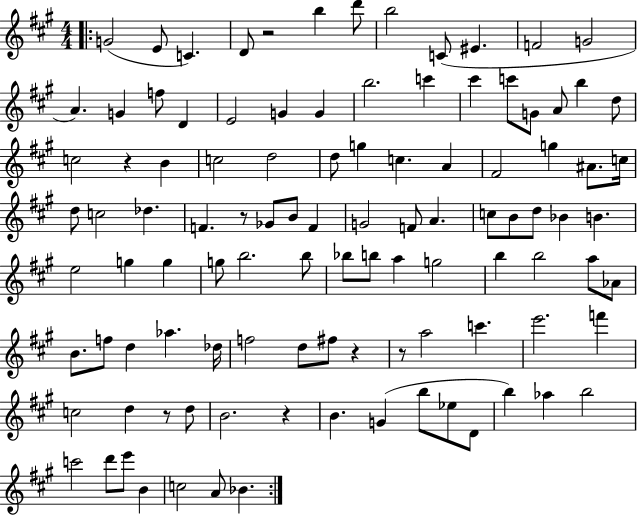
X:1
T:
M:4/4
L:1/8
K:A
|: (=G4 E =C3) | D z4 b2 d' | b4 (=C ^E3 | =F4 =G4 |
A3) =G2 =f D2 | E4 =G2 =G2 | b6 =c'2 | c'2 =c' =G A b2 d |
=c4 z2 B2 | =c4 d4 | d =g2 =c3 A2 | F4 =g2 ^A3/2 =c/2 |
d =c4 _d3 | =F3 z _G B =F2 | =G4 =F A3 | =c B d _B2 =B3 |
e4 =g2 =g2 | =g b6 b | _b =b a2 =g4 | b2 b4 a _A |
B3/2 =f d2 _a3 _d/2 | =f4 d ^f z2 | z a4 =c'3 | e'6 =f'2 |
=c4 d2 z d | B6 z2 | B3 (=G2 b _e D | b2) _a2 b4 |
=c'4 d' e' B2 | =c4 A _B3 :|